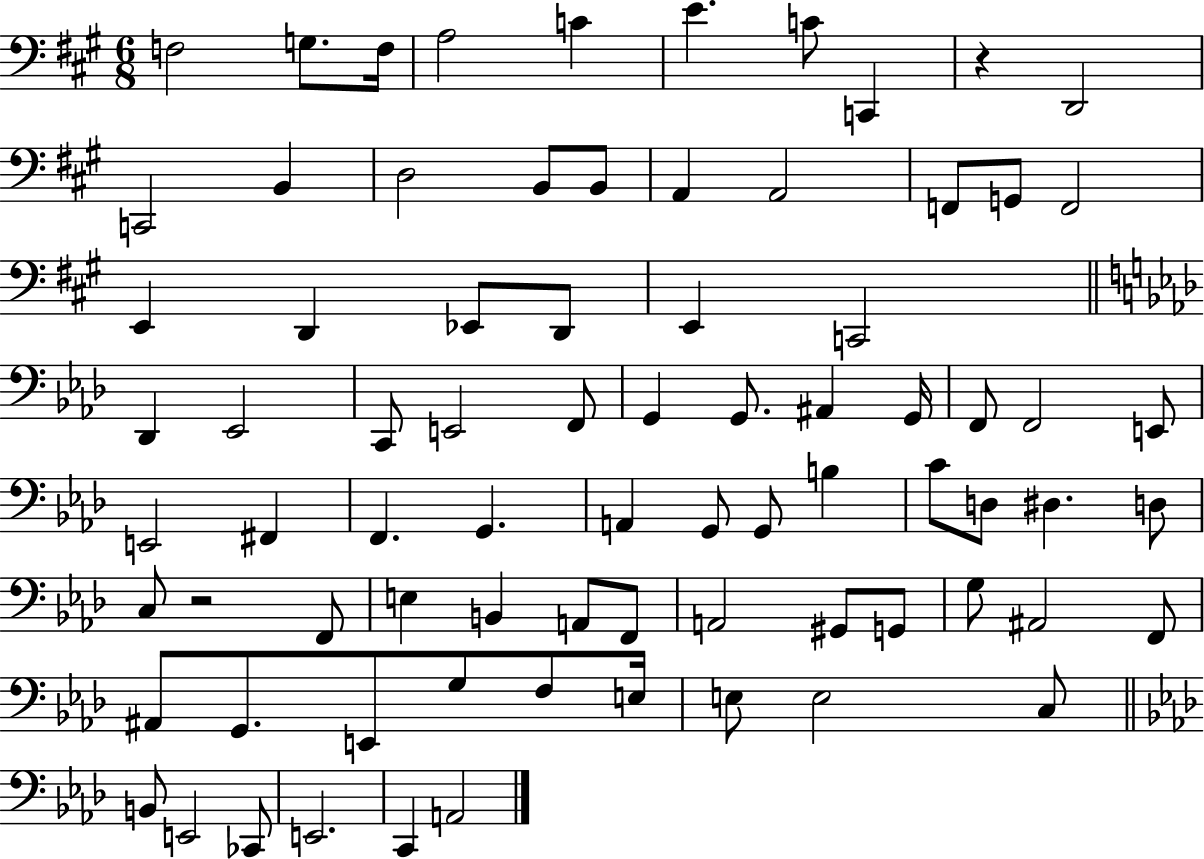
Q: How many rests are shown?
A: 2